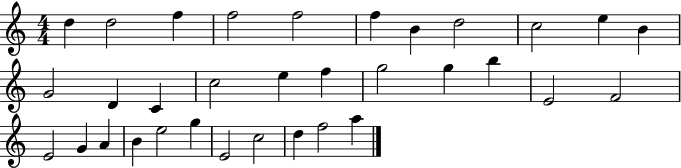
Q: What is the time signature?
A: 4/4